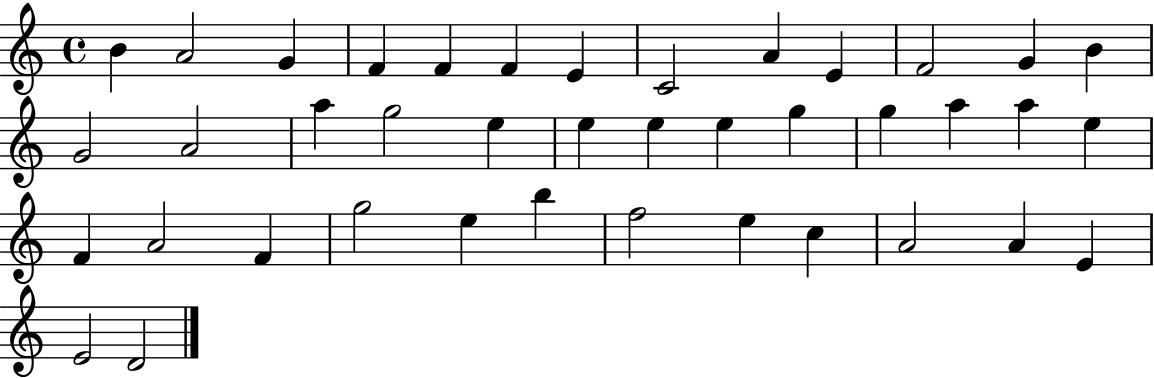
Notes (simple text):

B4/q A4/h G4/q F4/q F4/q F4/q E4/q C4/h A4/q E4/q F4/h G4/q B4/q G4/h A4/h A5/q G5/h E5/q E5/q E5/q E5/q G5/q G5/q A5/q A5/q E5/q F4/q A4/h F4/q G5/h E5/q B5/q F5/h E5/q C5/q A4/h A4/q E4/q E4/h D4/h